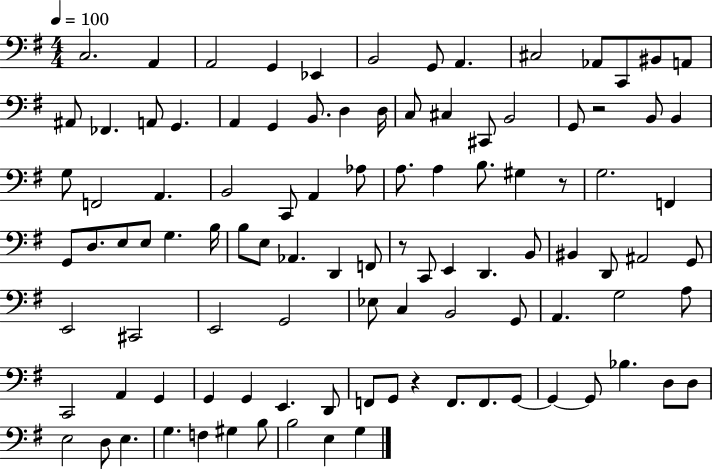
{
  \clef bass
  \numericTimeSignature
  \time 4/4
  \key g \major
  \tempo 4 = 100
  c2. a,4 | a,2 g,4 ees,4 | b,2 g,8 a,4. | cis2 aes,8 c,8 bis,8 a,8 | \break ais,8 fes,4. a,8 g,4. | a,4 g,4 b,8. d4 d16 | c8 cis4 cis,8 b,2 | g,8 r2 b,8 b,4 | \break g8 f,2 a,4. | b,2 c,8 a,4 aes8 | a8. a4 b8. gis4 r8 | g2. f,4 | \break g,8 d8. e8 e8 g4. b16 | b8 e8 aes,4. d,4 f,8 | r8 c,8 e,4 d,4. b,8 | bis,4 d,8 ais,2 g,8 | \break e,2 cis,2 | e,2 g,2 | ees8 c4 b,2 g,8 | a,4. g2 a8 | \break c,2 a,4 g,4 | g,4 g,4 e,4. d,8 | f,8 g,8 r4 f,8. f,8. g,8~ | g,4~ g,8 bes4. d8 d8 | \break e2 d8 e4. | g4. f4 gis4 b8 | b2 e4 g4 | \bar "|."
}